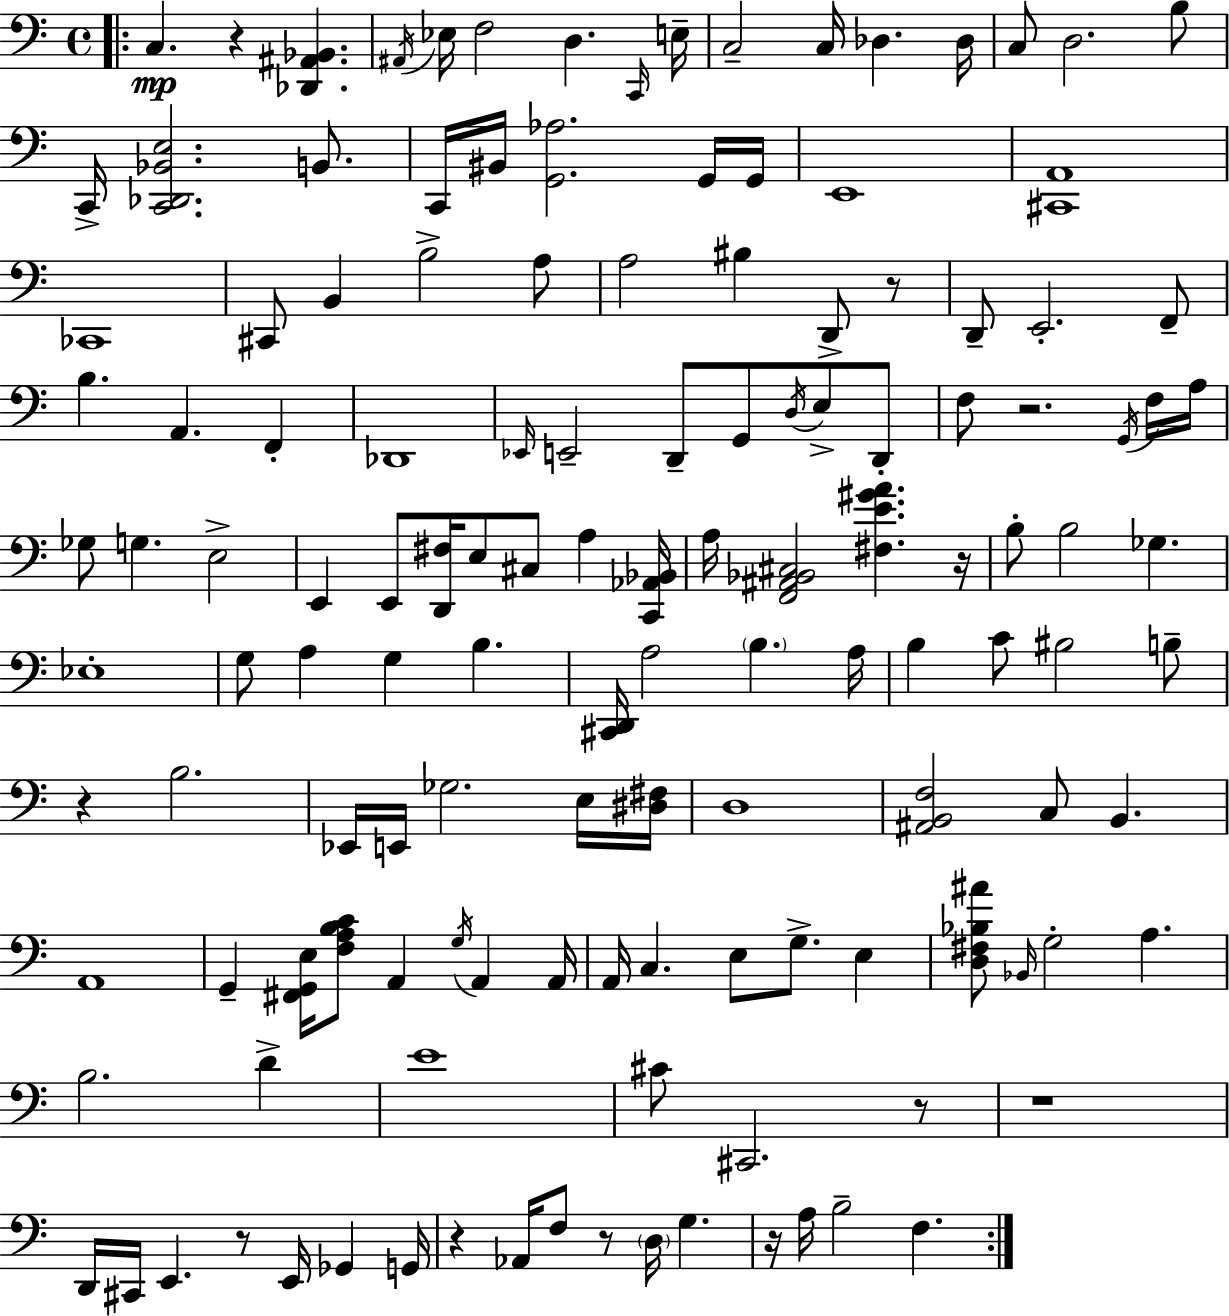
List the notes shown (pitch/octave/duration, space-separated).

C3/q. R/q [Db2,A#2,Bb2]/q. {A#2/s} Eb3/s F3/h D3/q. {C2/s} E3/s C3/h C3/s Db3/q. Db3/s C3/e D3/h. B3/e C2/s [C2,Db2,Bb2,E3]/h. B2/e. C2/s B#2/s [G2,Ab3]/h. G2/s G2/s E2/w [C#2,A2]/w Cb2/w C#2/e B2/q B3/h A3/e A3/h B#3/q D2/e R/e D2/e E2/h. F2/e B3/q. A2/q. F2/q Db2/w {Eb2/s} E2/h D2/e G2/e {D3/s} E3/e D2/e F3/e R/h. {G2/s} F3/s A3/s Gb3/e G3/q. E3/h E2/q E2/e [D2,F#3]/s E3/e C#3/e A3/q [C2,Ab2,Bb2]/s A3/s [F2,A#2,Bb2,C#3]/h [F#3,E4,G#4,A4]/q. R/s B3/e B3/h Gb3/q. Eb3/w G3/e A3/q G3/q B3/q. [C#2,D2]/s A3/h B3/q. A3/s B3/q C4/e B#3/h B3/e R/q B3/h. Eb2/s E2/s Gb3/h. E3/s [D#3,F#3]/s D3/w [A#2,B2,F3]/h C3/e B2/q. A2/w G2/q [F#2,G2,E3]/s [F3,A3,B3,C4]/e A2/q {G3/s} A2/q A2/s A2/s C3/q. E3/e G3/e. E3/q [D3,F#3,Bb3,A#4]/e {Bb2/s} G3/h A3/q. B3/h. D4/q E4/w C#4/e C#2/h. R/e R/w D2/s C#2/s E2/q. R/e E2/s Gb2/q G2/s R/q Ab2/s F3/e R/e D3/s G3/q. R/s A3/s B3/h F3/q.